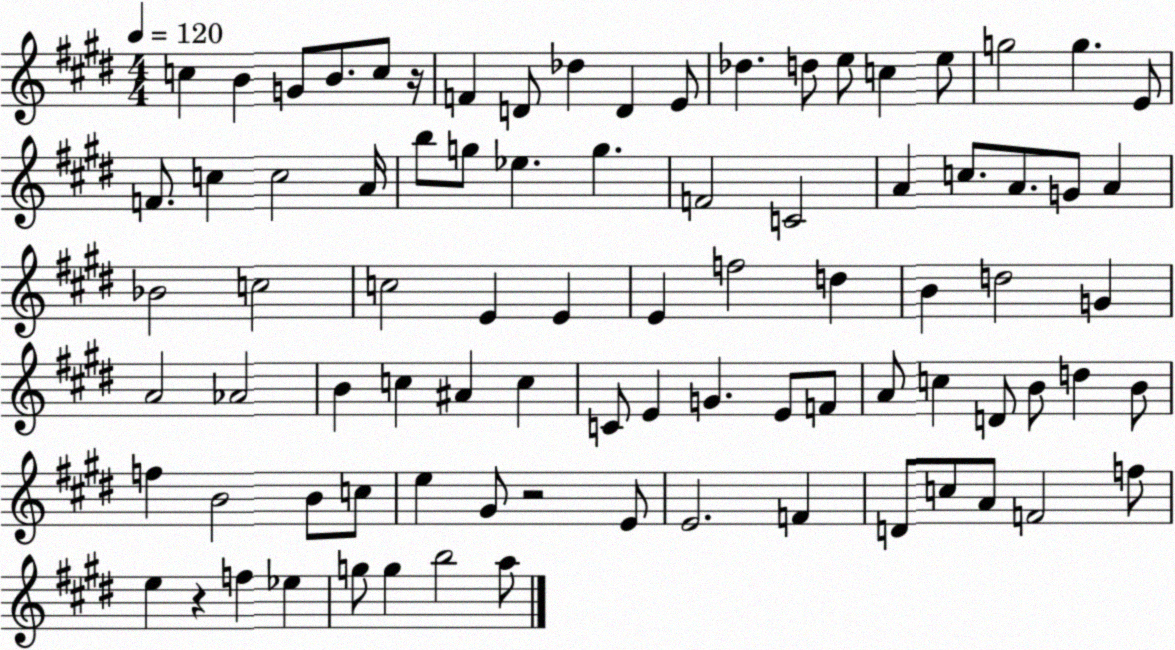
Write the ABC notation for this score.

X:1
T:
M:4/4
L:1/8
Q:1/4=120
K:E
=c2 B2 =G B3/2 =c z/2 | =F2 =D _d2 =D2 E | _d3 =d e =c2 e | =g4 =g3 E |
=F3/2 =c2 =c4 A/2 | b =g _e3 =g3 | =F4 =C4 | A2 =c3/2 A3/2 =G A2 |
_B4 =c4 | =c4 E2 E2 | E2 =f4 =d2 | B2 =d4 =G2 |
A4 _A4 | B2 =c2 ^A2 =c2 | =C E2 =G3 E =F | A =c2 =D B =d2 B |
=f2 B4 B =c | e2 G z4 E | E6 =F2 | =D =c A =F4 =f |
e2 z2 =f2 _e2 | =g =g2 b4 a |]